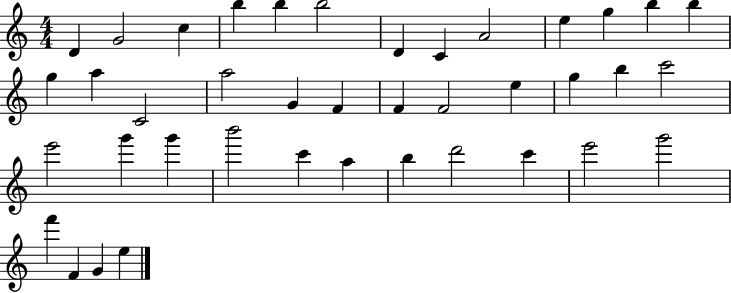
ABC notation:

X:1
T:
M:4/4
L:1/8
K:C
D2 G4 c2 | b2 b2 b4 | D2 C2 A4 | e2 g2 b2 b2 |
g2 a2 C4 | a4 G2 F2 | F2 F4 e2 | g2 b2 c'4 |
e'4 g'2 g'2 | b'4 c'2 a2 | b2 d'4 c'2 | e'4 g'4 |
f'2 F2 G2 e2 |]